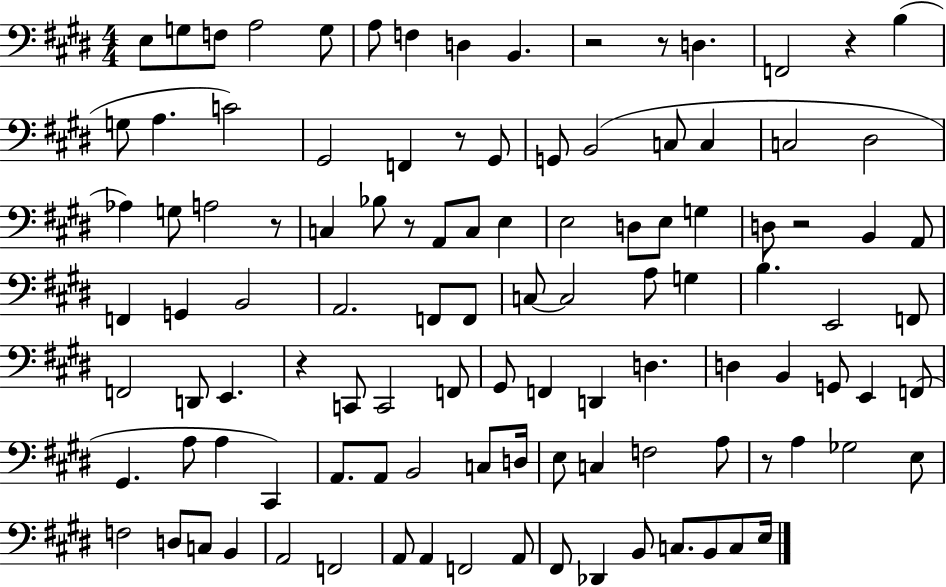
{
  \clef bass
  \numericTimeSignature
  \time 4/4
  \key e \major
  e8 g8 f8 a2 g8 | a8 f4 d4 b,4. | r2 r8 d4. | f,2 r4 b4( | \break g8 a4. c'2) | gis,2 f,4 r8 gis,8 | g,8 b,2( c8 c4 | c2 dis2 | \break aes4) g8 a2 r8 | c4 bes8 r8 a,8 c8 e4 | e2 d8 e8 g4 | d8 r2 b,4 a,8 | \break f,4 g,4 b,2 | a,2. f,8 f,8 | c8~ c2 a8 g4 | b4. e,2 f,8 | \break f,2 d,8 e,4. | r4 c,8 c,2 f,8 | gis,8 f,4 d,4 d4. | d4 b,4 g,8 e,4 f,8( | \break gis,4. a8 a4 cis,4) | a,8. a,8 b,2 c8 d16 | e8 c4 f2 a8 | r8 a4 ges2 e8 | \break f2 d8 c8 b,4 | a,2 f,2 | a,8 a,4 f,2 a,8 | fis,8 des,4 b,8 c8. b,8 c8 e16 | \break \bar "|."
}